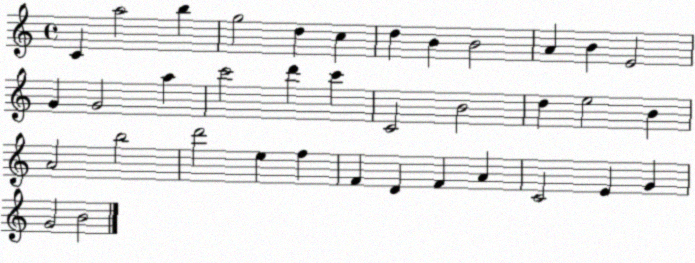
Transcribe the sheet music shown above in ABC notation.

X:1
T:
M:C
L:1/8
K:C
C2 a4 b2 | g4 d2 c2 | d2 B2 B4 | A2 B2 E4 |
G2 G4 a2 | c'4 d'2 c'2 | C4 B4 | d2 e4 B2 |
A4 b4 | d'4 e2 f2 | F2 D2 F2 A2 | C4 E2 G2 |
G4 B4 |]